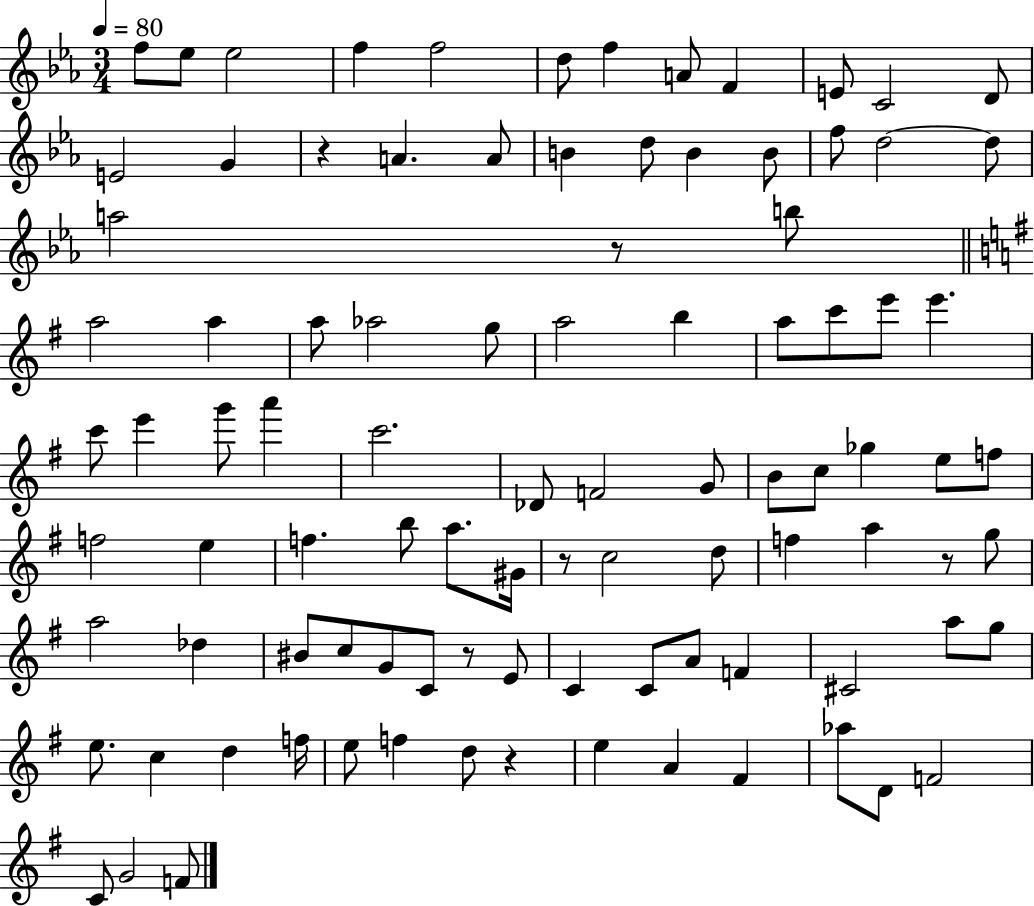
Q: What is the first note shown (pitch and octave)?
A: F5